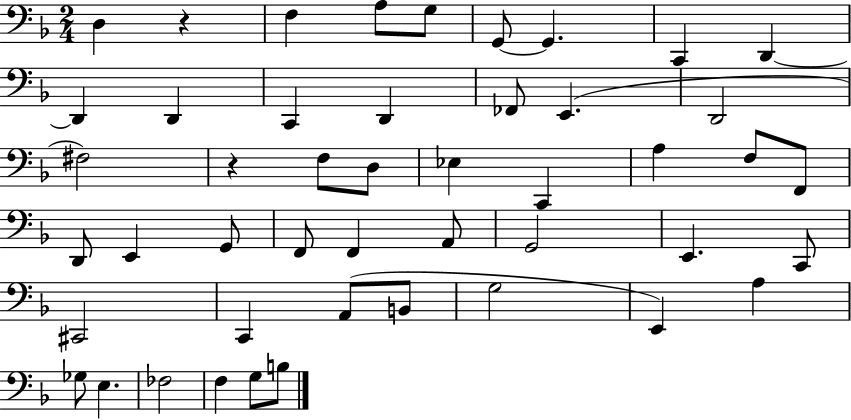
D3/q R/q F3/q A3/e G3/e G2/e G2/q. C2/q D2/q D2/q D2/q C2/q D2/q Fb2/e E2/q. D2/h F#3/h R/q F3/e D3/e Eb3/q C2/q A3/q F3/e F2/e D2/e E2/q G2/e F2/e F2/q A2/e G2/h E2/q. C2/e C#2/h C2/q A2/e B2/e G3/h E2/q A3/q Gb3/e E3/q. Fb3/h F3/q G3/e B3/e